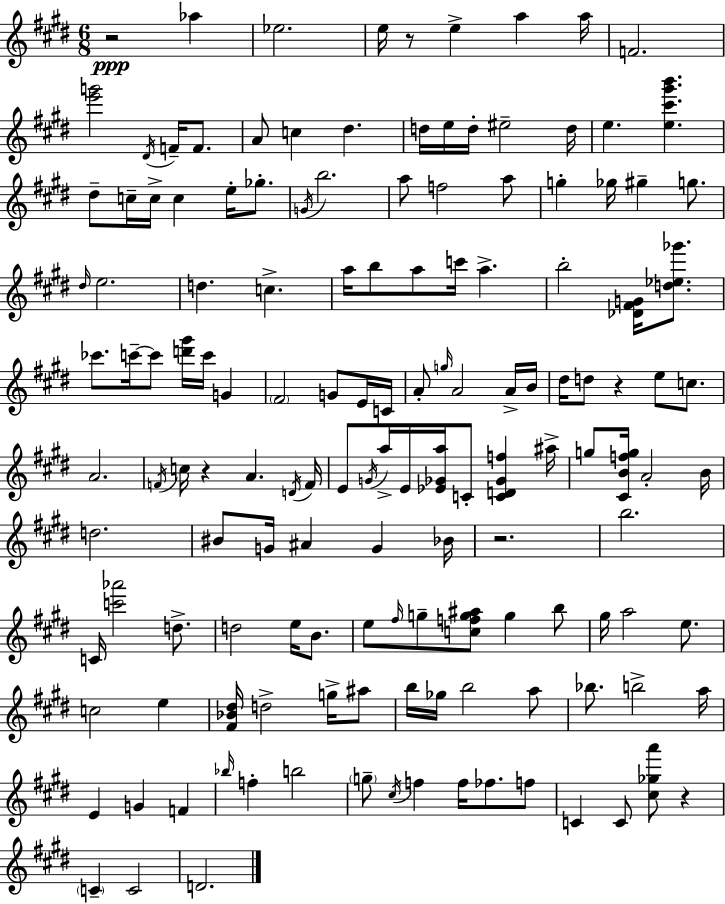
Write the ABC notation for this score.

X:1
T:
M:6/8
L:1/8
K:E
!ppp!z4 _a2 | _e6 | e/2 z !accent!e2 a2 a/2 | =F6 |
[e'=g']4 {/D/2} !tenuto!=F/2 =F3/2 | A =c2 d3 | =d/2 e/2 .=d/2 !tenuto!^e4 =d/2 | e3 [ec'g'b']3 |
!tenuto!d !tenuto!=c/2 !accent!=c/2 =c2 .e/2 ._g3/2 | {/=G/2} b6 | a =f4 a | .=g2 _g/2 !tenuto!^g2 =g3/2 |
{d/2} e6 | =d3 !accent!=c3 | a/2 b a =c'/2 !accent!a3 | .b4 [_DF=G]/2 [=d_e_g']3/2 |
_c'3/2 !tenuto!=c'/2- =c' [=d'g']/2 =c'/2 =G2 | F4 =G E/2 =C/2 | .A {=g/2} A4 !accent!A/2 B/2 | d/2 =d z2 e =c3/2 |
A6 | {/=F/2} =c/2 z2 A3 {/=D/2} =F/2 | E {/=G/2} !accent!a/2 E/2 [_E_Ga]/2 .=C [=C=D_G=f]2 !accent!^a/2 | =g [CB=f=g]/2 .A4 B/2 |
=d6 | ^B =G/2 ^A2 =G2 _B/2 | z6 | b6 |
=C/2 [=c'_a']4 !accent!=d3/2 | =d4 e/2 B3/2 | e {f/2} !tenuto!=g [=c=f=g^a] =g2 b | g/2 a4 e3/2 |
=c4 e2 | [F_Bd]/2 !accent!=d4 !accent!=g/2 ^a | b/2 _g/2 b4 a | _b3/2 !accent!=b4 a/2 |
E2 =G2 =F2 | {_b/2} .=f2 =b4 | !tenuto!=g {/c/2} =f2 =f/2 _f3/2 =f | =C2 =C [^c_ga'] z2 |
!tenuto!=C2 =C4 | =D6 |]